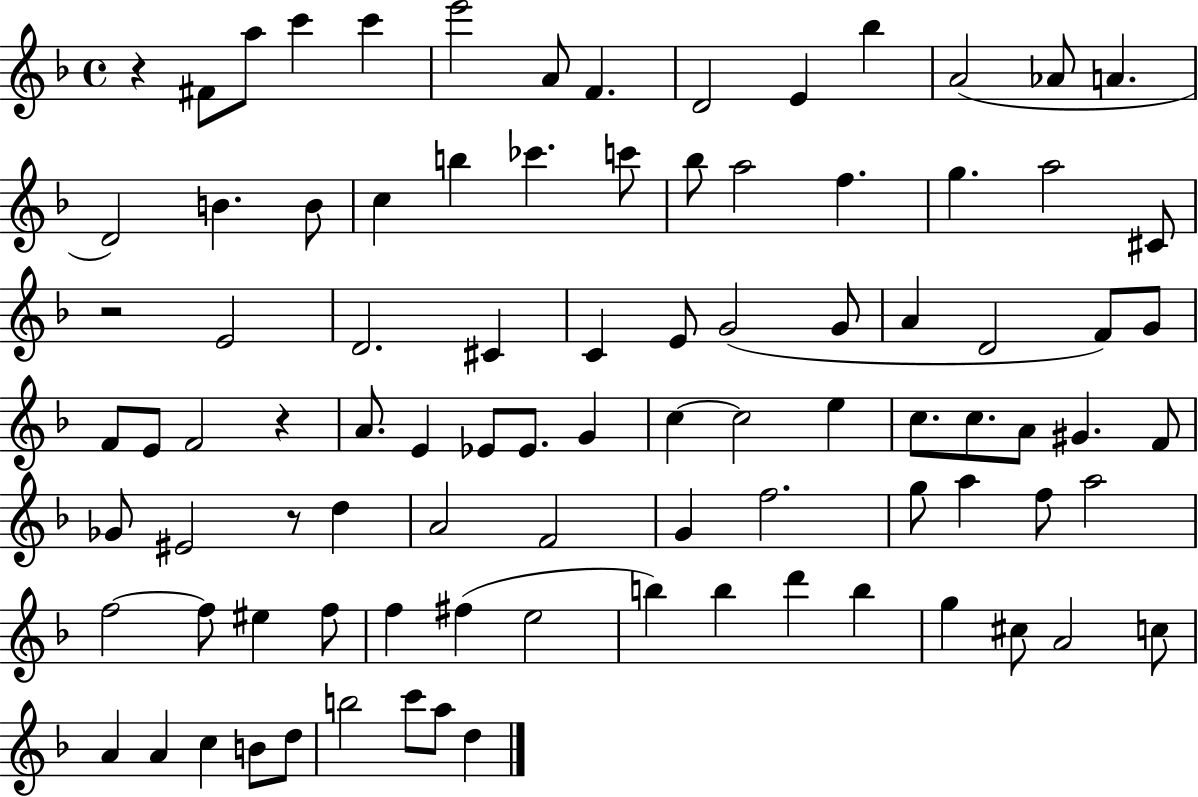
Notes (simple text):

R/q F#4/e A5/e C6/q C6/q E6/h A4/e F4/q. D4/h E4/q Bb5/q A4/h Ab4/e A4/q. D4/h B4/q. B4/e C5/q B5/q Cb6/q. C6/e Bb5/e A5/h F5/q. G5/q. A5/h C#4/e R/h E4/h D4/h. C#4/q C4/q E4/e G4/h G4/e A4/q D4/h F4/e G4/e F4/e E4/e F4/h R/q A4/e. E4/q Eb4/e Eb4/e. G4/q C5/q C5/h E5/q C5/e. C5/e. A4/e G#4/q. F4/e Gb4/e E#4/h R/e D5/q A4/h F4/h G4/q F5/h. G5/e A5/q F5/e A5/h F5/h F5/e E#5/q F5/e F5/q F#5/q E5/h B5/q B5/q D6/q B5/q G5/q C#5/e A4/h C5/e A4/q A4/q C5/q B4/e D5/e B5/h C6/e A5/e D5/q